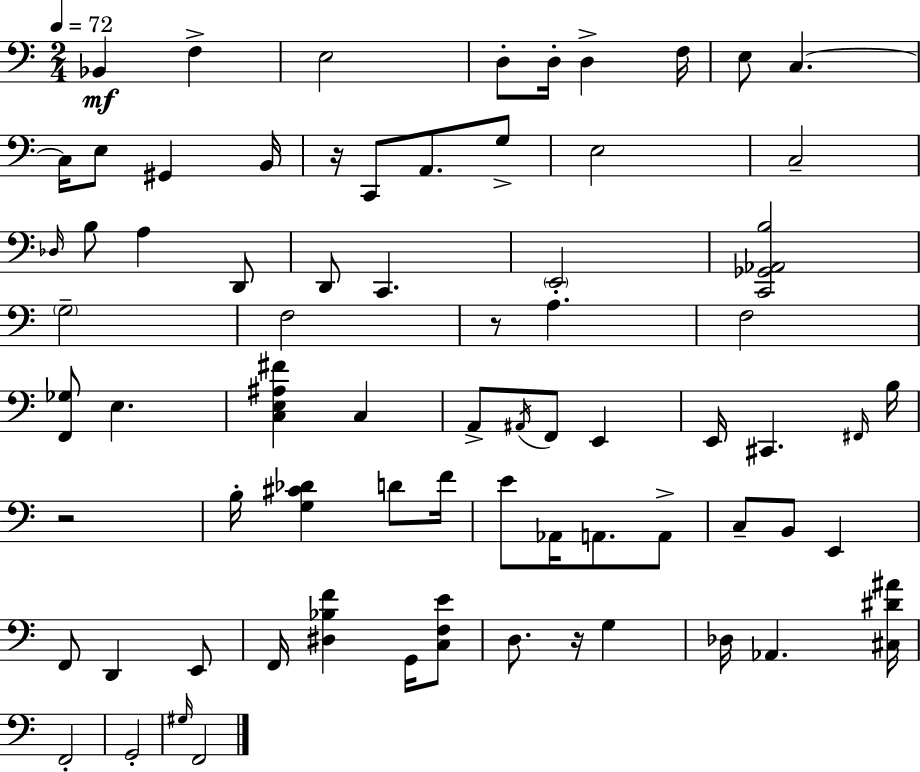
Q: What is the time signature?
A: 2/4